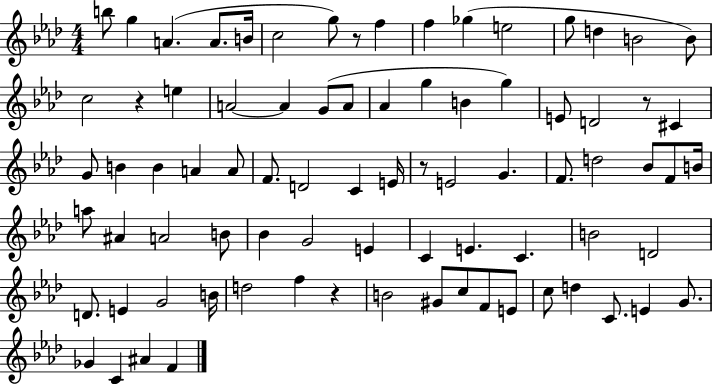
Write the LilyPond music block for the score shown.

{
  \clef treble
  \numericTimeSignature
  \time 4/4
  \key aes \major
  b''8 g''4 a'4.( a'8. b'16 | c''2 g''8) r8 f''4 | f''4 ges''4( e''2 | g''8 d''4 b'2 b'8) | \break c''2 r4 e''4 | a'2~ a'4 g'8( a'8 | aes'4 g''4 b'4 g''4) | e'8 d'2 r8 cis'4 | \break g'8 b'4 b'4 a'4 a'8 | f'8. d'2 c'4 e'16 | r8 e'2 g'4. | f'8. d''2 bes'8 f'8 b'16 | \break a''8 ais'4 a'2 b'8 | bes'4 g'2 e'4 | c'4 e'4. c'4. | b'2 d'2 | \break d'8. e'4 g'2 b'16 | d''2 f''4 r4 | b'2 gis'8 c''8 f'8 e'8 | c''8 d''4 c'8. e'4 g'8. | \break ges'4 c'4 ais'4 f'4 | \bar "|."
}